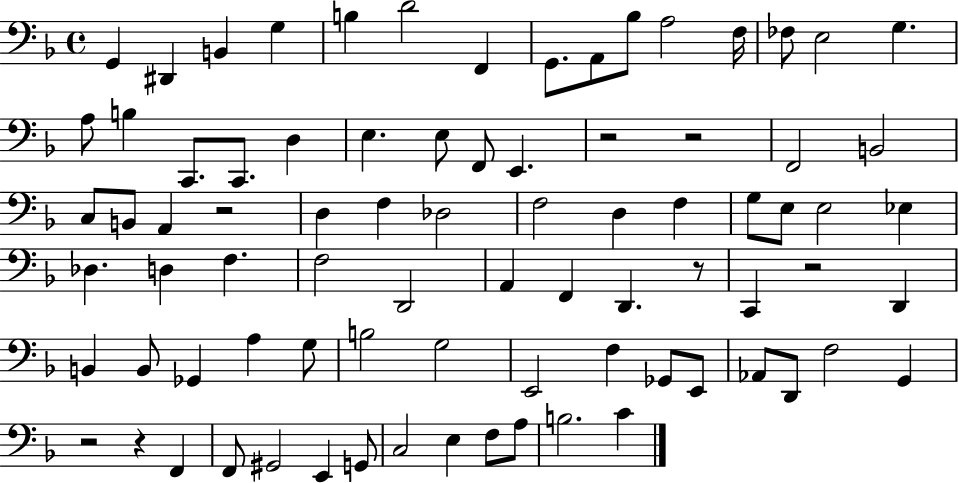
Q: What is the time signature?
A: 4/4